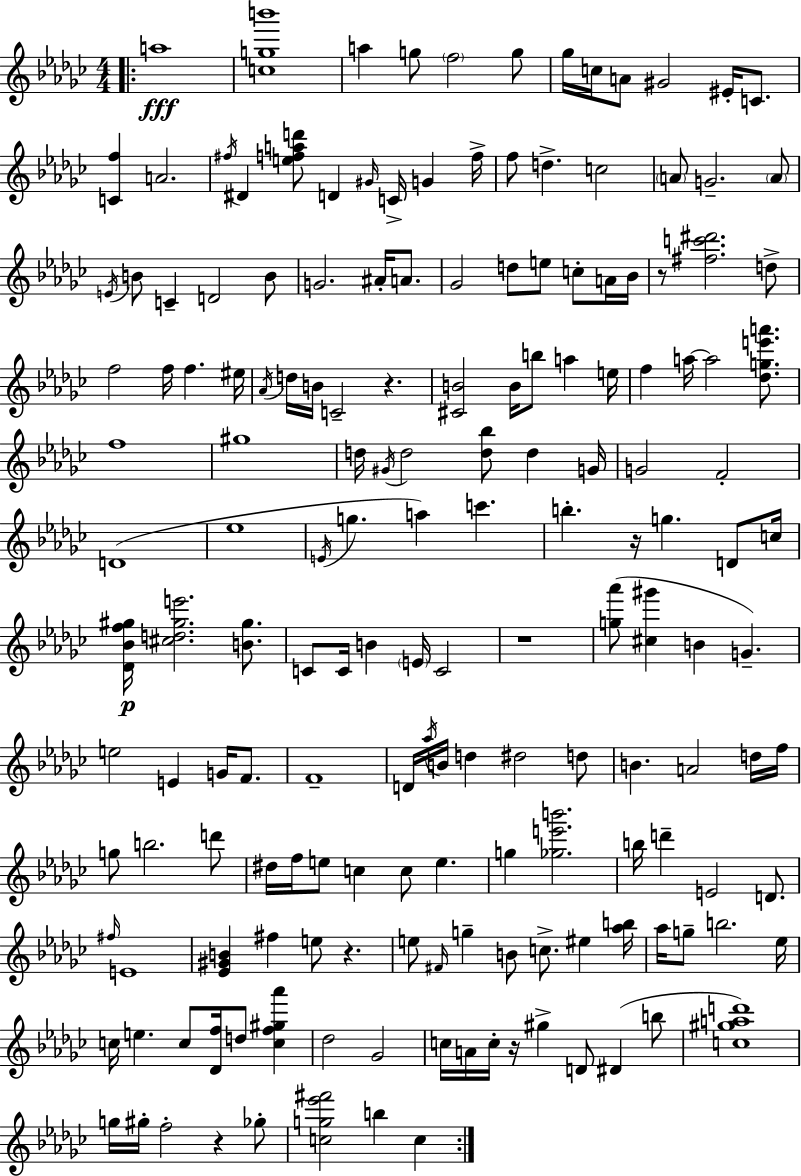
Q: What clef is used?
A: treble